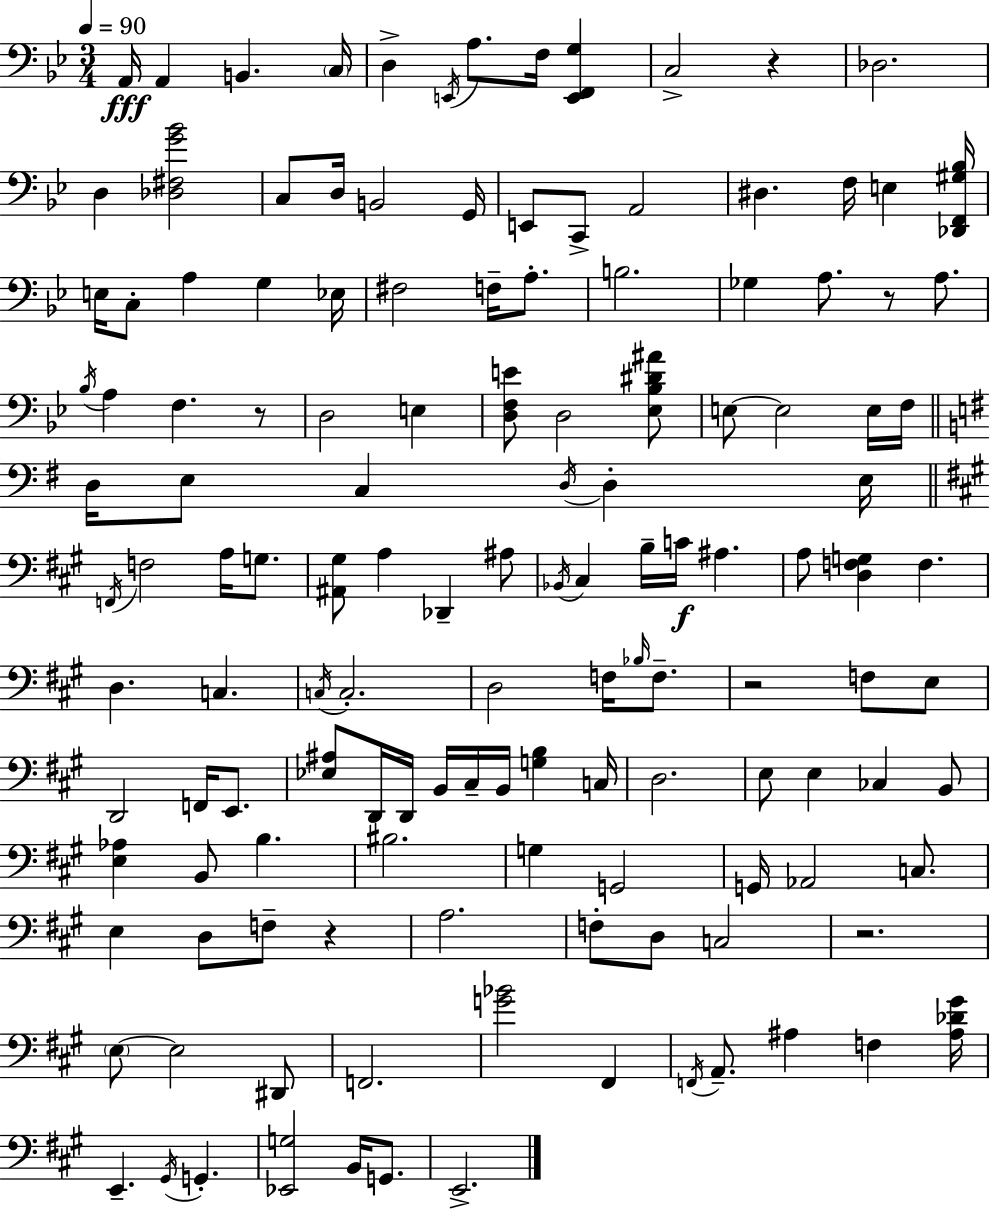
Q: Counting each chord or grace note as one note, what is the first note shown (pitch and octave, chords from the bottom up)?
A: A2